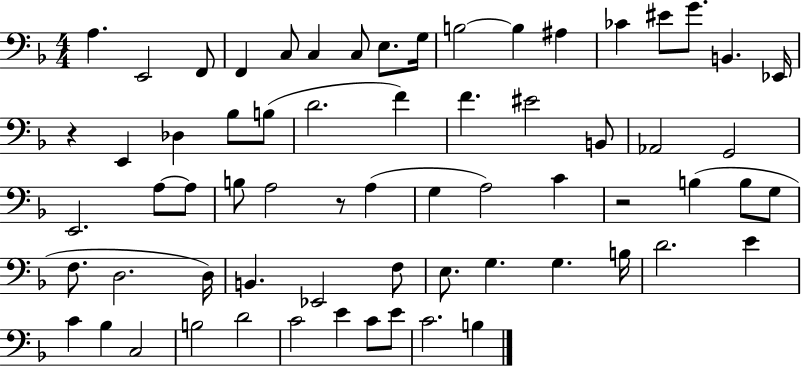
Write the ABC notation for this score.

X:1
T:
M:4/4
L:1/8
K:F clef=bass
A,3 E,,4 F,, | F,,2 C, C,2 C, E,3/2 G,/2 | =B,4- =B,2 ^A,2 | _C2 ^E G3/2 =B,,3 _E,,/2 |
z2 E,,2 _D,2 B, (=B, | D6 F2) | F3 ^E4 =B,, | _A,,4 G,,4 |
E,,6 A,- A, | =B, A,4 z (A,2 | G,2 A,4) C2 | z4 (=B,2 =B, G, |
F,3/2 D,6 D,/2) | =B,,3 _E,,4 F, | E,3/2 G,3 G,3 =B,/2 | D6 E2 |
C2 B,2 C,4 | =B,4 D4 | C4 E2 C E | C6 =B,2 |]